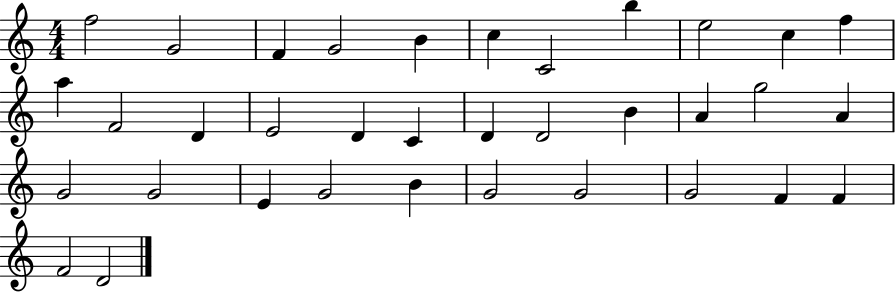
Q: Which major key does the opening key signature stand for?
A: C major